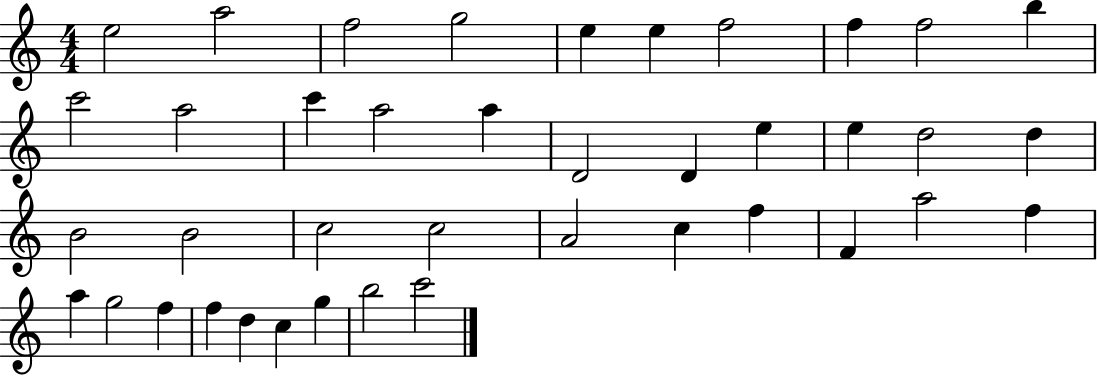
{
  \clef treble
  \numericTimeSignature
  \time 4/4
  \key c \major
  e''2 a''2 | f''2 g''2 | e''4 e''4 f''2 | f''4 f''2 b''4 | \break c'''2 a''2 | c'''4 a''2 a''4 | d'2 d'4 e''4 | e''4 d''2 d''4 | \break b'2 b'2 | c''2 c''2 | a'2 c''4 f''4 | f'4 a''2 f''4 | \break a''4 g''2 f''4 | f''4 d''4 c''4 g''4 | b''2 c'''2 | \bar "|."
}